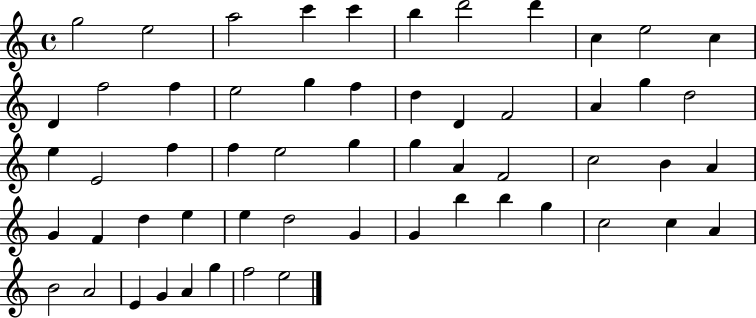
G5/h E5/h A5/h C6/q C6/q B5/q D6/h D6/q C5/q E5/h C5/q D4/q F5/h F5/q E5/h G5/q F5/q D5/q D4/q F4/h A4/q G5/q D5/h E5/q E4/h F5/q F5/q E5/h G5/q G5/q A4/q F4/h C5/h B4/q A4/q G4/q F4/q D5/q E5/q E5/q D5/h G4/q G4/q B5/q B5/q G5/q C5/h C5/q A4/q B4/h A4/h E4/q G4/q A4/q G5/q F5/h E5/h